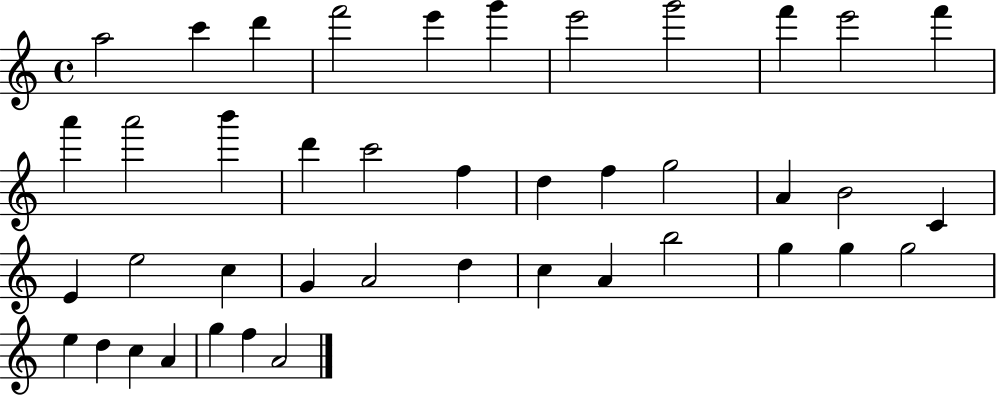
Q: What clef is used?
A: treble